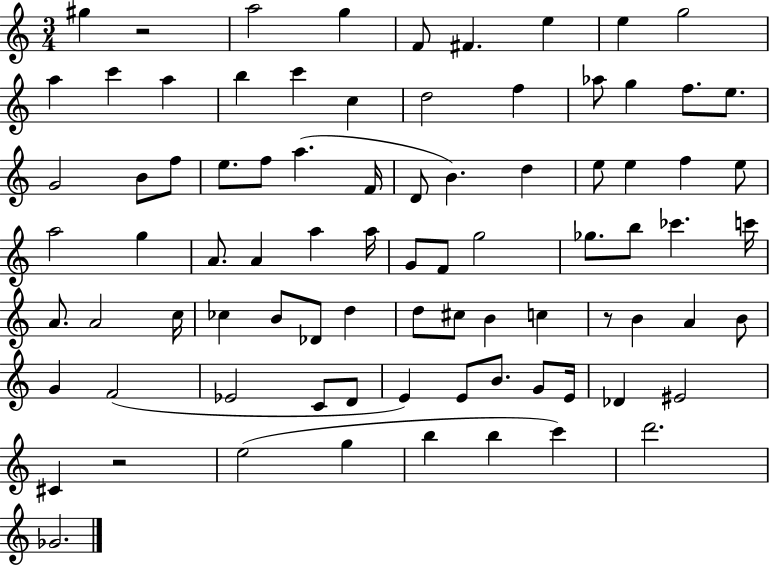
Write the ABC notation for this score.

X:1
T:
M:3/4
L:1/8
K:C
^g2 z4 | a4 g2 | F ^F3 e2 | e2 g4 |
a2 c'2 a2 | b2 c'2 c2 | d4 f2 | _a g2 f3/2 e3/2 |
G4 B f | e3/2 f (a3 F/2 | D B3) d2 | e e2 f2 e |
a4 g2 | A3/2 A2 a2 a/2 | G F g4 | _g3/2 b _c'3 =c'/2 |
A3/2 A4 c/2 | _c2 B _D =d2 | d ^c B2 =c2 | z B2 A2 B |
G2 (F4 | _E4 C D | E2) E B3/2 G E/2 | _D2 ^E4 |
^C2 z4 | (e4 g2 | b2 b2 c'2) | d'6 |
_G6 |]